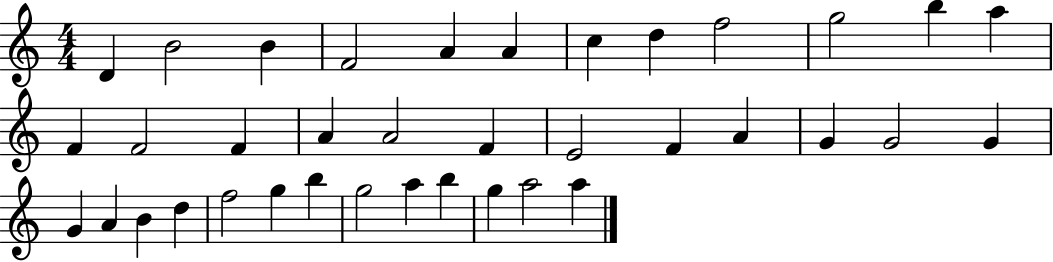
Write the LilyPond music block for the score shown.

{
  \clef treble
  \numericTimeSignature
  \time 4/4
  \key c \major
  d'4 b'2 b'4 | f'2 a'4 a'4 | c''4 d''4 f''2 | g''2 b''4 a''4 | \break f'4 f'2 f'4 | a'4 a'2 f'4 | e'2 f'4 a'4 | g'4 g'2 g'4 | \break g'4 a'4 b'4 d''4 | f''2 g''4 b''4 | g''2 a''4 b''4 | g''4 a''2 a''4 | \break \bar "|."
}